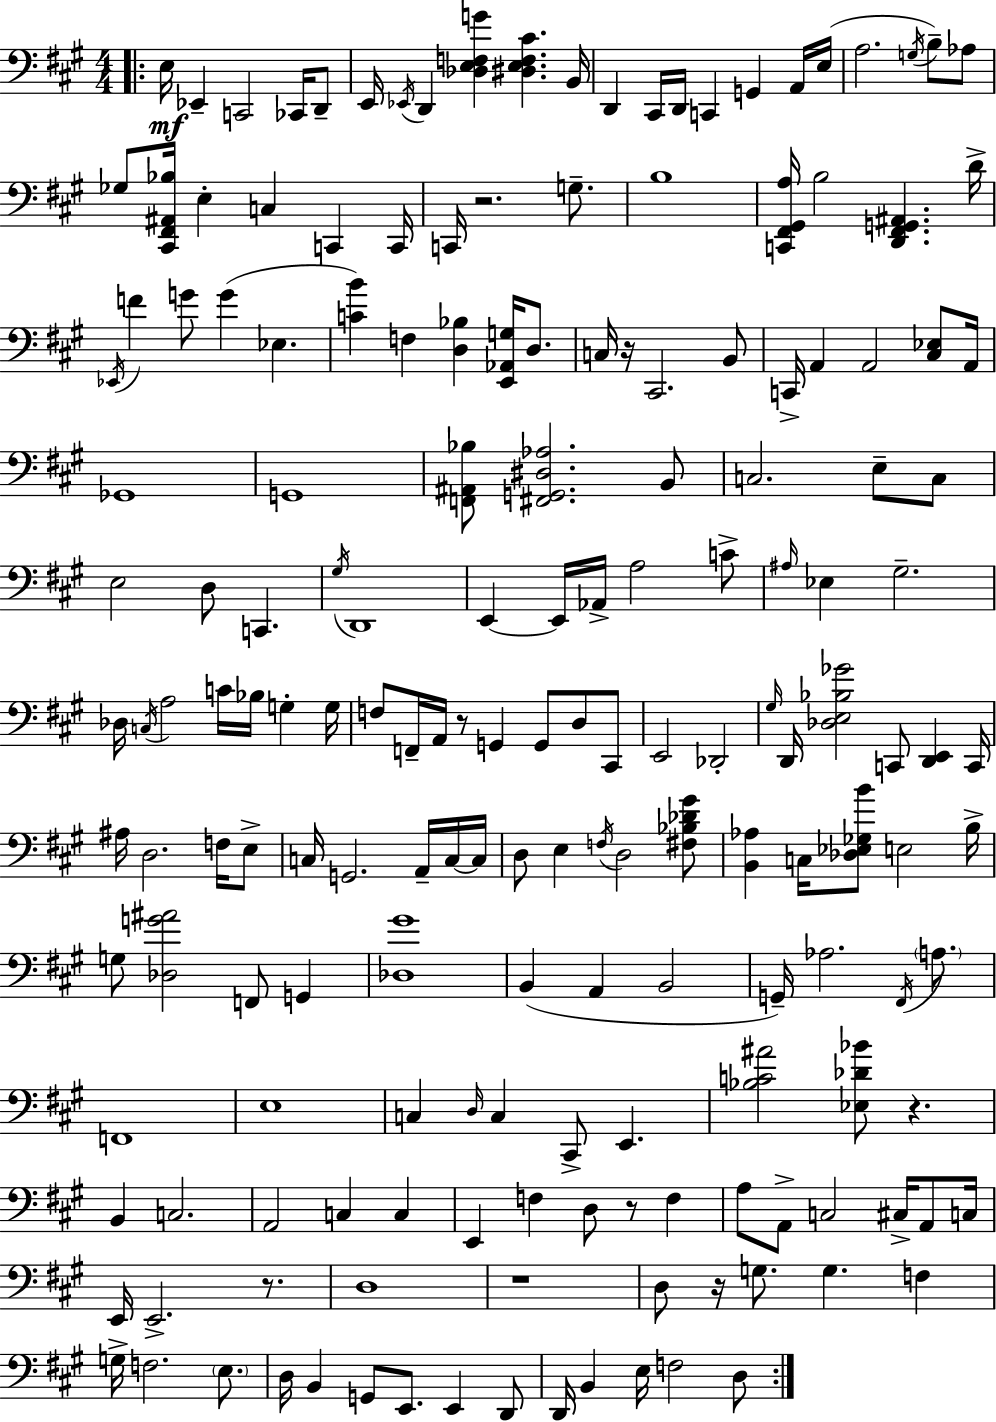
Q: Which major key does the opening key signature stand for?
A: A major